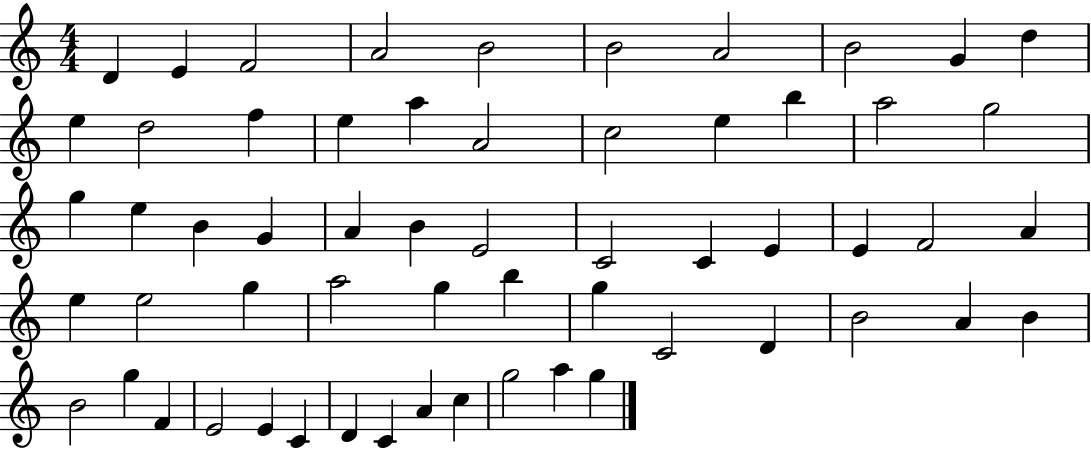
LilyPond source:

{
  \clef treble
  \numericTimeSignature
  \time 4/4
  \key c \major
  d'4 e'4 f'2 | a'2 b'2 | b'2 a'2 | b'2 g'4 d''4 | \break e''4 d''2 f''4 | e''4 a''4 a'2 | c''2 e''4 b''4 | a''2 g''2 | \break g''4 e''4 b'4 g'4 | a'4 b'4 e'2 | c'2 c'4 e'4 | e'4 f'2 a'4 | \break e''4 e''2 g''4 | a''2 g''4 b''4 | g''4 c'2 d'4 | b'2 a'4 b'4 | \break b'2 g''4 f'4 | e'2 e'4 c'4 | d'4 c'4 a'4 c''4 | g''2 a''4 g''4 | \break \bar "|."
}